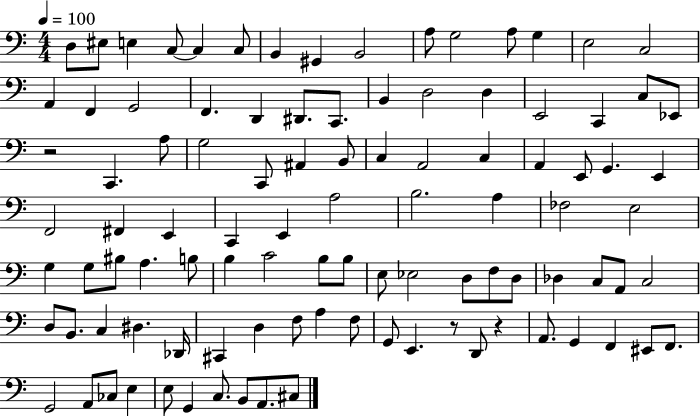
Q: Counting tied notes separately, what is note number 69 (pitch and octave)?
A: A2